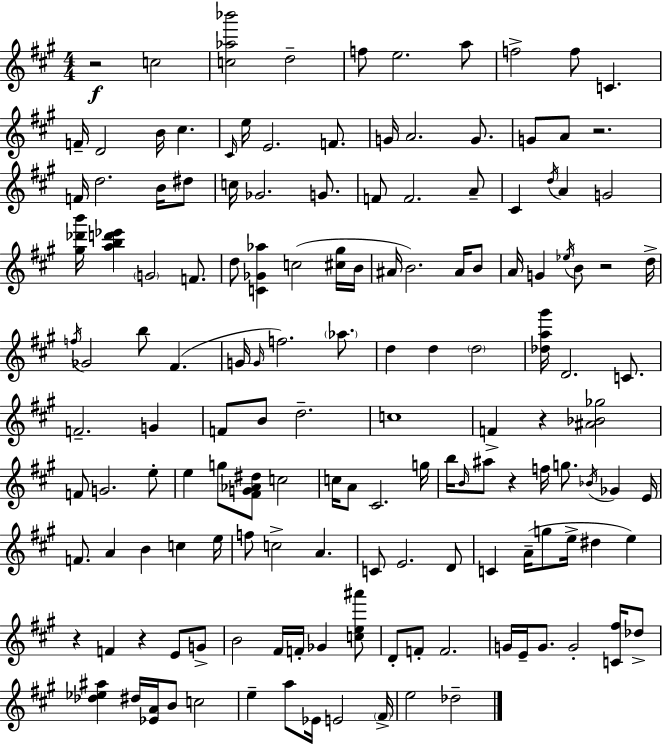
R/h C5/h [C5,Ab5,Bb6]/h D5/h F5/e E5/h. A5/e F5/h F5/e C4/q. F4/s D4/h B4/s C#5/q. {C#4/s} E5/s E4/h. F4/e. G4/s A4/h. G4/e. G4/e A4/e R/h. F4/s D5/h. B4/s D#5/e C5/s Gb4/h. G4/e. F4/e F4/h. A4/e C#4/q {D5/s} A4/q G4/h [G#5,Db6,B6]/s [A5,B5,D6,Eb6]/q G4/h F4/e. D5/e [C4,Gb4,Ab5]/q C5/h [C#5,G#5]/s B4/s A#4/s B4/h. A#4/s B4/e A4/s G4/q {Eb5/s} B4/e R/h D5/s {F5/s} Gb4/h B5/e F#4/q. G4/s {G4/s} F5/h. Ab5/e. D5/q D5/q D5/h [Db5,A5,G#6]/s D4/h. C4/e. F4/h. G4/q F4/e B4/e D5/h. C5/w F4/q R/q [A#4,Bb4,Gb5]/h F4/e G4/h. E5/e E5/q G5/e [F#4,G4,Ab4,D#5]/e C5/h C5/s A4/e C#4/h. G5/s B5/s {B4/s} A#5/e R/q F5/s G5/e. {Bb4/s} Gb4/q E4/s F4/e. A4/q B4/q C5/q E5/s F5/e C5/h A4/q. C4/e E4/h. D4/e C4/q A4/s G5/e E5/s D#5/q E5/q R/q F4/q R/q E4/e G4/e B4/h F#4/s F4/s Gb4/q [C5,E5,A#6]/e D4/e F4/e F4/h. G4/s E4/s G4/e. G4/h [C4,F#5]/s Db5/e [Db5,Eb5,A#5]/q D#5/s [Eb4,A4]/s B4/e C5/h E5/q A5/e Eb4/s E4/h F#4/s E5/h Db5/h